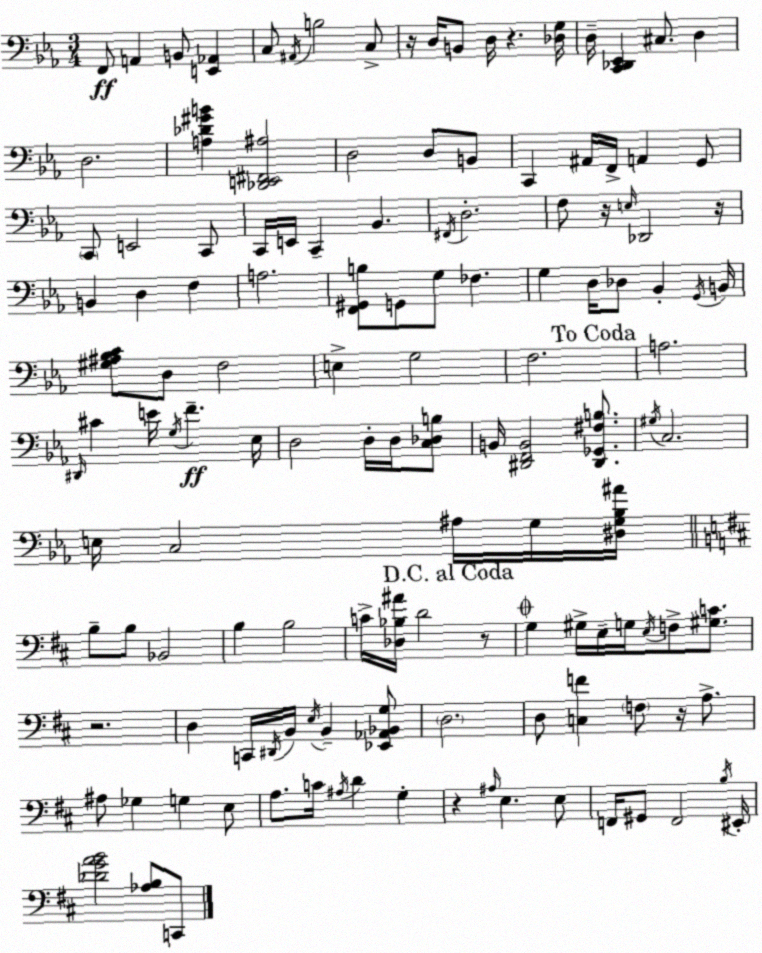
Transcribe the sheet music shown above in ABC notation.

X:1
T:
M:3/4
L:1/8
K:Cm clef=bass
!ff!F,, =A,,2 =B,, [=E,,_A,,]2 | C, {/^A,,/2} =B,4 !accent!C, | z/2 D,/2 =B,, D,/2 z3 [_D,G,]/2 | !tenuto!D,/2 [C,,_D,,E,,]2 ^C,3/2 =D,2 |
D,6 | [=A,_D^G=B]2 [_D,,=E,,^F,,^A,]4 | D,4 D, =B,, | C,,2 ^A,,/2 !accent!F,,/2 =A,,2 G,, |
C,, =E,,4 C,, | C,,/2 =E,,/2 !tenuto!C,,2 B,,3 | {/^F,,/2} .D,6 | F, z/2 {=E,/2} _D,,4 z/2 |
=B,,2 D,2 F,2 | =A,6 | [F,,^G,,=B,] =G,, =G, _F,3 | G,2 D,/2 _D, .B,,2 {/G,,/2} =B,,/2 |
[^G,^A,B,C] D, F,4 | !accent!=E,2 G,4 | F,6 "^To Coda"| =A,6 |
{^D,,/2} ^C2 =E/2 {/G,/2} !ff!!tenuto!F3 _E,/2 | D,4 .D,/2 D,/2 [C,_D,=B,] | =B,,/2 [^D,,F,,=B,,]4 [^D,,_G,,^F,=B,]3/2 | {/^G,/2} C,6 |
=E,/2 C,4 ^A,/2 G,/2 [^D,G,B,^A]/2 ||
K:Bm clef=bass
!tenuto!B, B, _B,,4 | B,2 B,4 | !accent!=C/2 [_D,_B,^A]/2 =D4 z "^D.C. al Coda"| !coda!G,2 !accent!^G,/2 !tenuto!E,/2 =G,/2 {/E,/2} !accent!=F, [^G,=C]3/2 |
z6 | D,2 =C,,/2 {/^D,,/2} B,,/2 {/E,/2} !tenuto!B,,2 [_E,,_A,,_B,,G,] | D,6 | D, [=C,=F]2 =F, z/2 !accent!A,3/2 |
^A, _G,2 =G,2 E, | A,3/2 =C/2 {/^A,/2} D2 .G,2 | z2 {^A,/2} E,3 E, | =F,,/2 ^G,, =F,,4 {/B,/2} .^E,,/2 |
[_DGAB]4 [_A,B,] =C,, |]